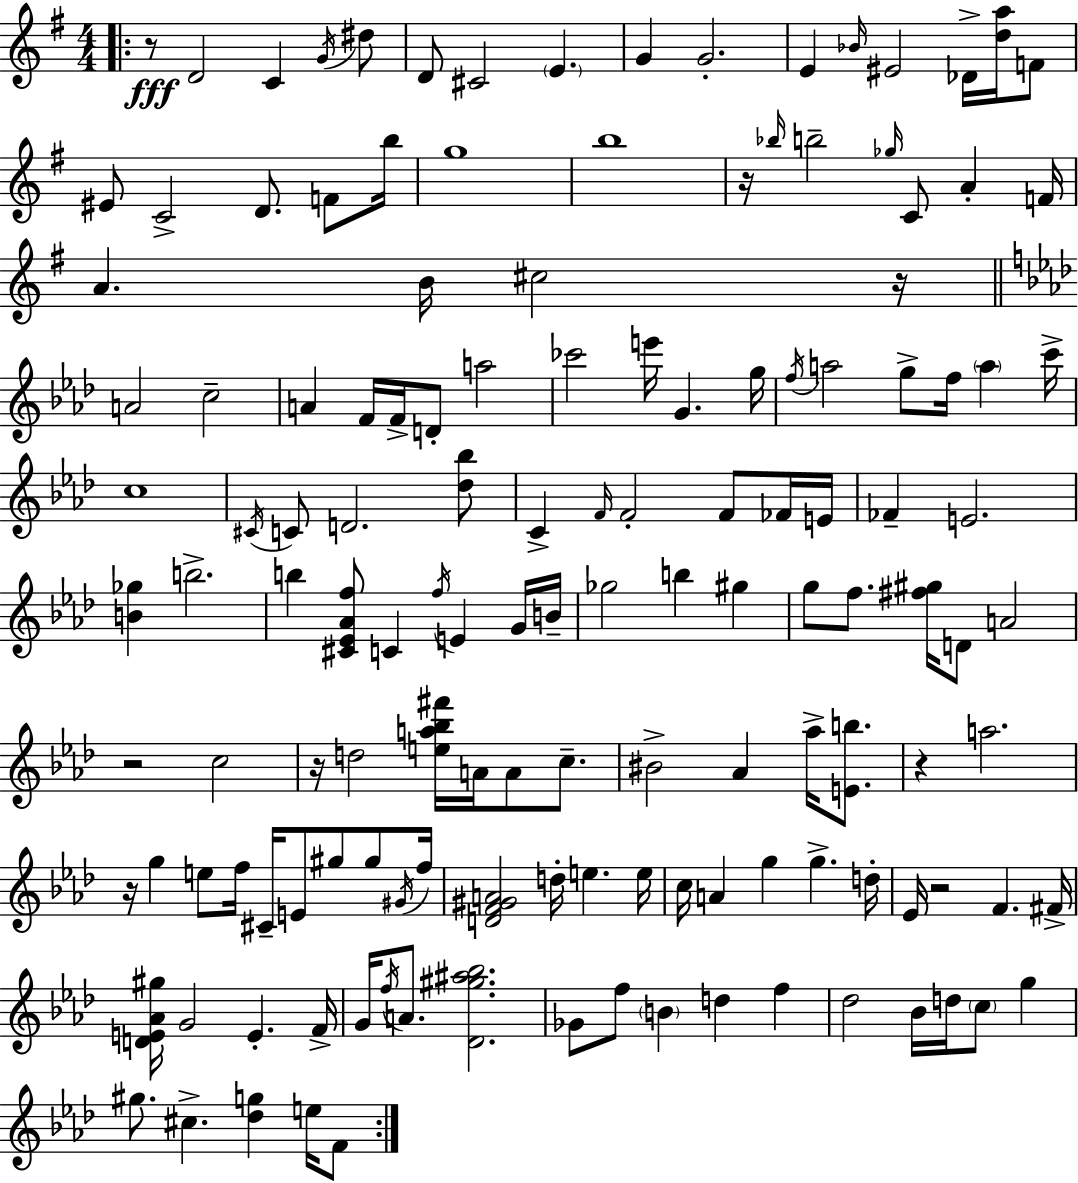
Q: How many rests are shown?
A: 8